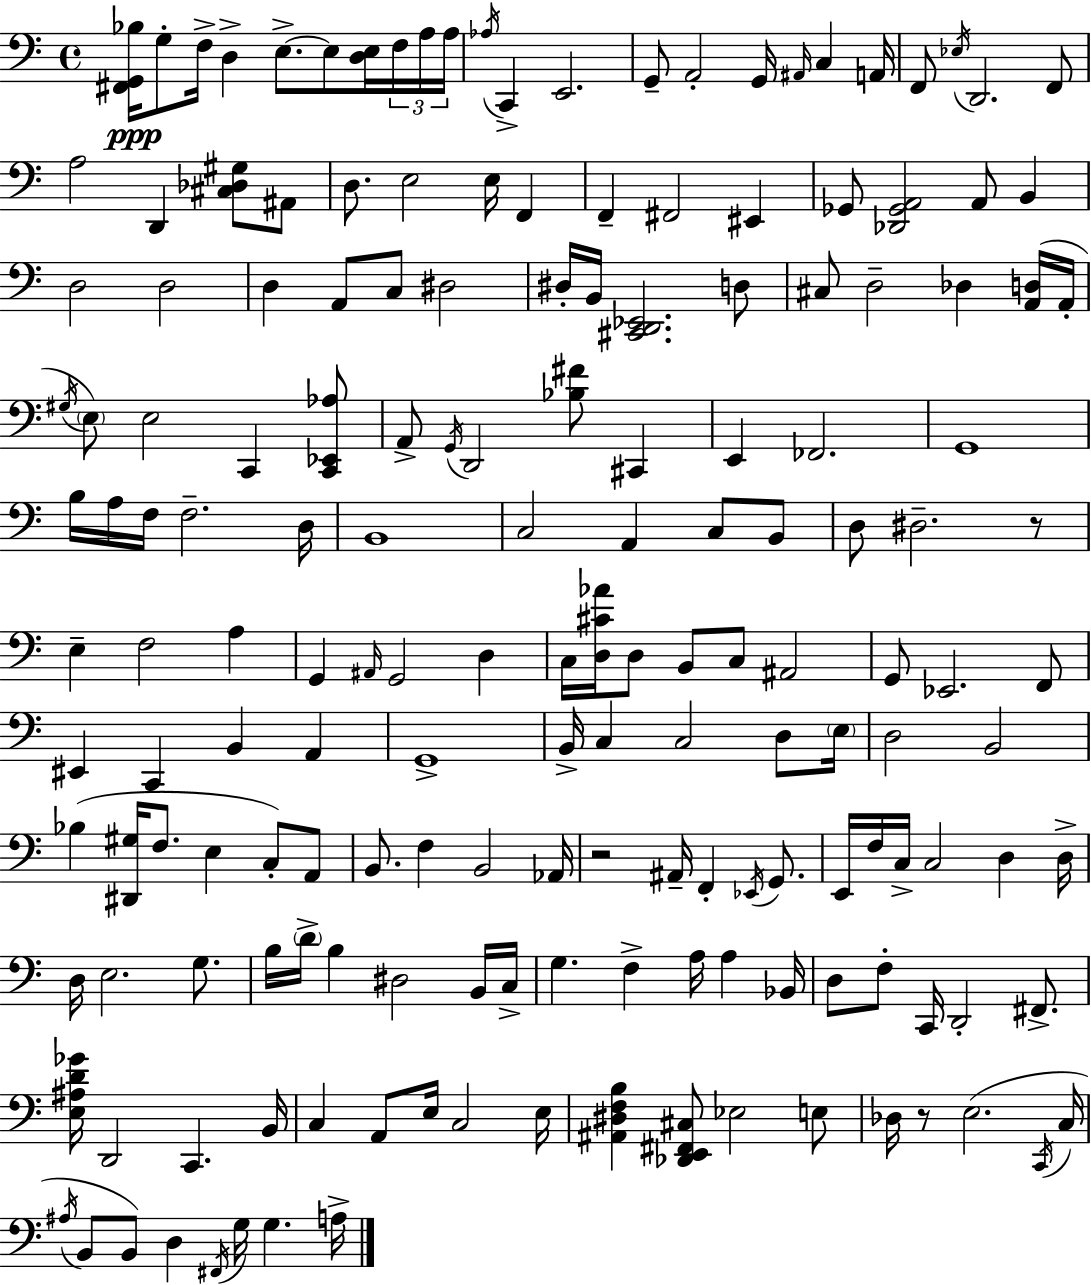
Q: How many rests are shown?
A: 3